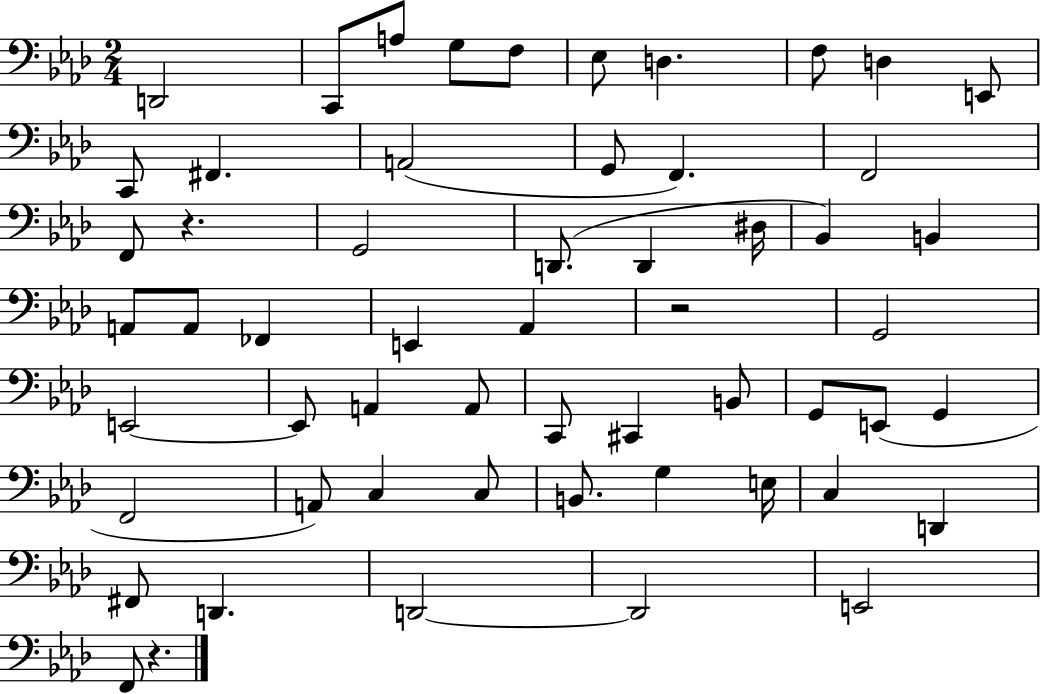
X:1
T:
M:2/4
L:1/8
K:Ab clef=bass
=D,,4 | C,, =A, G, F, | E, =D,3 | F, =D,2 =E,, |
C,, ^F,,3 | (=A,,4 | G,, F,,3) | F,,4 |
F,, z3 | G,,4 | (=D,,3/2 =D,,2 ^D,/2 | B,,2) =B,,2 |
=A,, =A,, _F,,2 | =E,,2 A,,2 | z4 | G,,4 |
=E,,4- | =E,, =A,,2 =A,, | C,, ^C,,2 =B,, | G,, (=E,, G,,2 |
F,,4 | =A,,) C,2 C, | =B,,3/2 G,2 =E,/2 | C,2 =D,,2 |
^F,, =D,,3 | =D,,4- | =D,,4 | =E,,4 |
F,, z3 |]